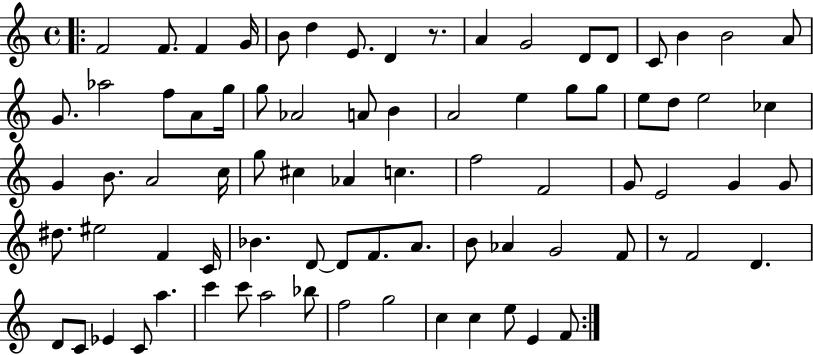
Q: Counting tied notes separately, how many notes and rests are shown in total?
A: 80